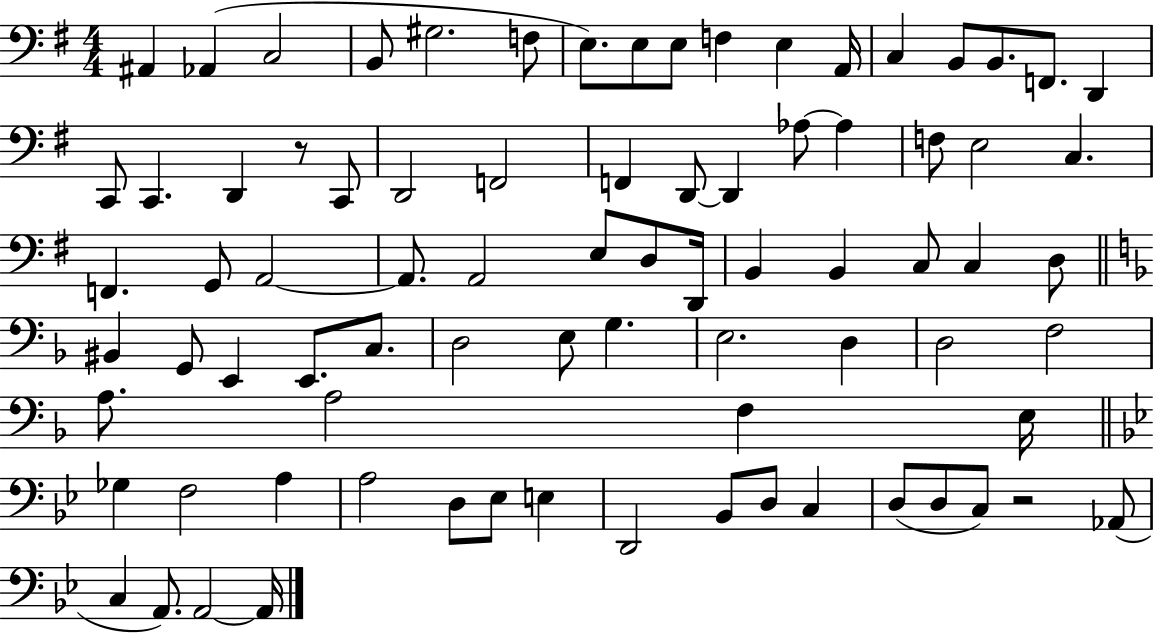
A#2/q Ab2/q C3/h B2/e G#3/h. F3/e E3/e. E3/e E3/e F3/q E3/q A2/s C3/q B2/e B2/e. F2/e. D2/q C2/e C2/q. D2/q R/e C2/e D2/h F2/h F2/q D2/e D2/q Ab3/e Ab3/q F3/e E3/h C3/q. F2/q. G2/e A2/h A2/e. A2/h E3/e D3/e D2/s B2/q B2/q C3/e C3/q D3/e B#2/q G2/e E2/q E2/e. C3/e. D3/h E3/e G3/q. E3/h. D3/q D3/h F3/h A3/e. A3/h F3/q E3/s Gb3/q F3/h A3/q A3/h D3/e Eb3/e E3/q D2/h Bb2/e D3/e C3/q D3/e D3/e C3/e R/h Ab2/e C3/q A2/e. A2/h A2/s